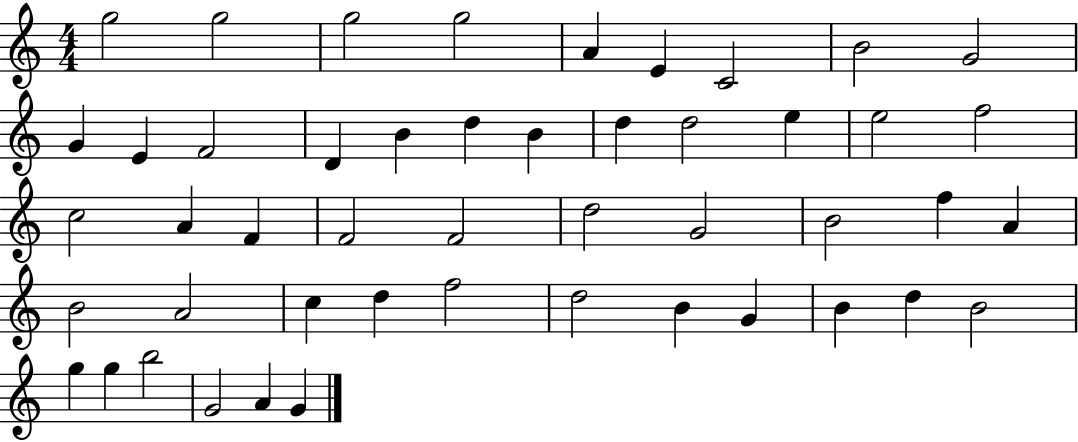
{
  \clef treble
  \numericTimeSignature
  \time 4/4
  \key c \major
  g''2 g''2 | g''2 g''2 | a'4 e'4 c'2 | b'2 g'2 | \break g'4 e'4 f'2 | d'4 b'4 d''4 b'4 | d''4 d''2 e''4 | e''2 f''2 | \break c''2 a'4 f'4 | f'2 f'2 | d''2 g'2 | b'2 f''4 a'4 | \break b'2 a'2 | c''4 d''4 f''2 | d''2 b'4 g'4 | b'4 d''4 b'2 | \break g''4 g''4 b''2 | g'2 a'4 g'4 | \bar "|."
}